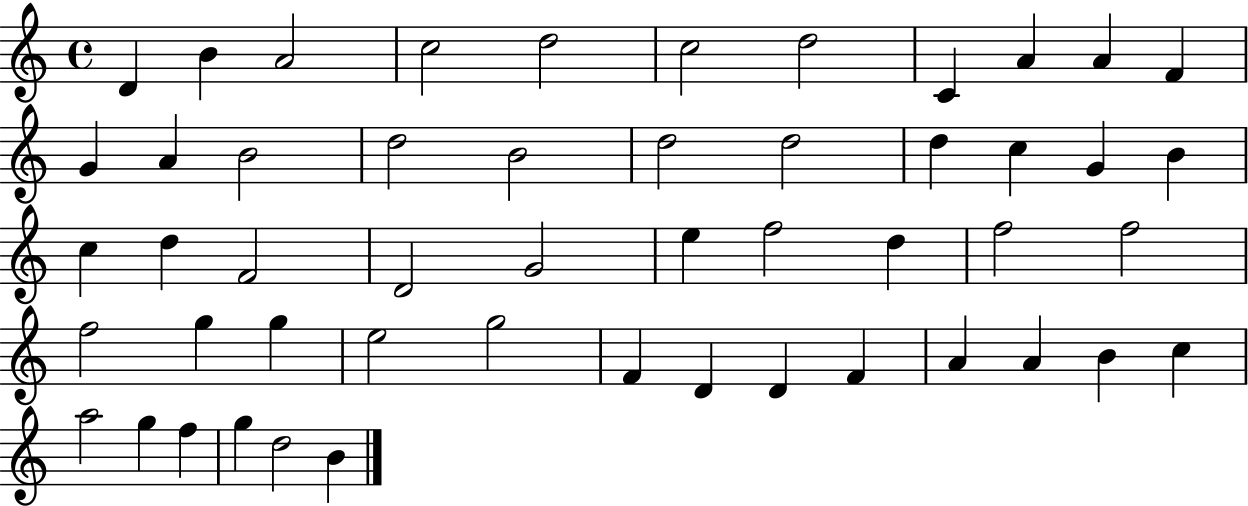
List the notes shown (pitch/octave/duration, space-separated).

D4/q B4/q A4/h C5/h D5/h C5/h D5/h C4/q A4/q A4/q F4/q G4/q A4/q B4/h D5/h B4/h D5/h D5/h D5/q C5/q G4/q B4/q C5/q D5/q F4/h D4/h G4/h E5/q F5/h D5/q F5/h F5/h F5/h G5/q G5/q E5/h G5/h F4/q D4/q D4/q F4/q A4/q A4/q B4/q C5/q A5/h G5/q F5/q G5/q D5/h B4/q